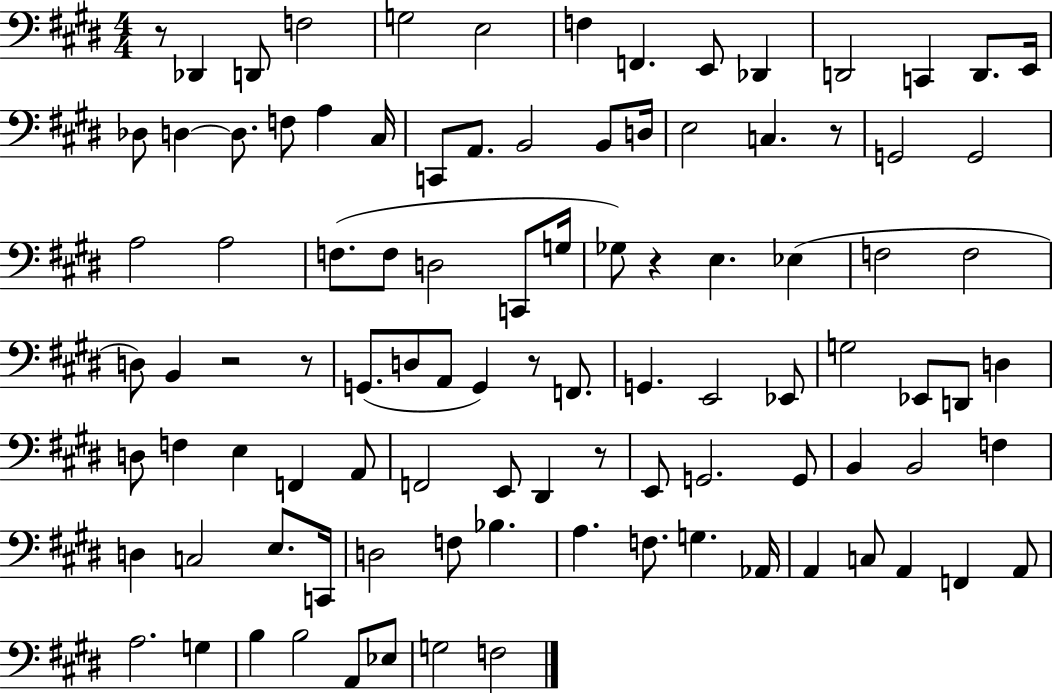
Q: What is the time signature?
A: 4/4